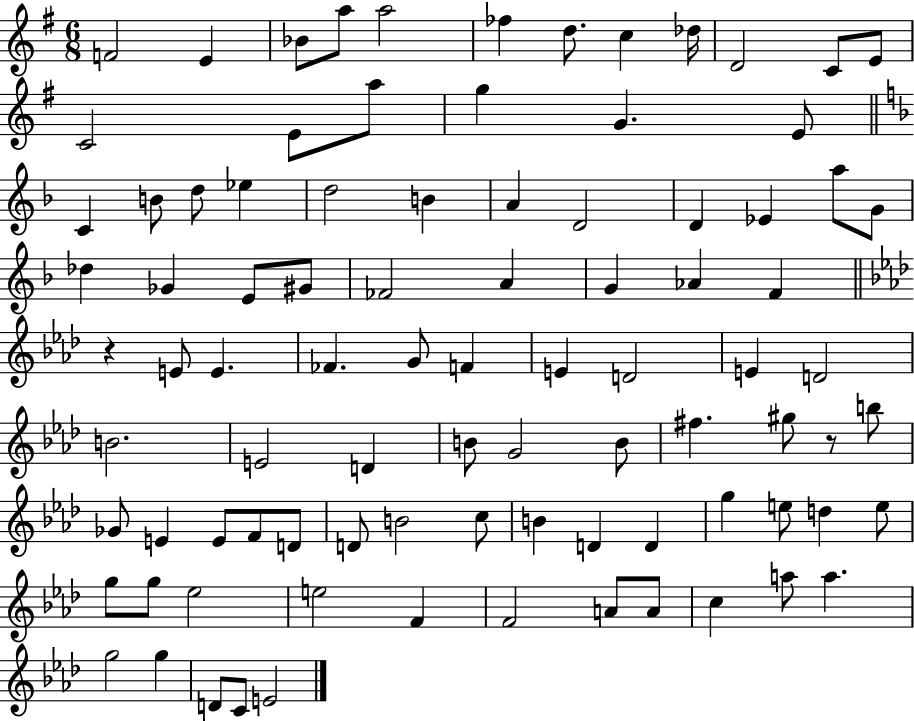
{
  \clef treble
  \numericTimeSignature
  \time 6/8
  \key g \major
  f'2 e'4 | bes'8 a''8 a''2 | fes''4 d''8. c''4 des''16 | d'2 c'8 e'8 | \break c'2 e'8 a''8 | g''4 g'4. e'8 | \bar "||" \break \key f \major c'4 b'8 d''8 ees''4 | d''2 b'4 | a'4 d'2 | d'4 ees'4 a''8 g'8 | \break des''4 ges'4 e'8 gis'8 | fes'2 a'4 | g'4 aes'4 f'4 | \bar "||" \break \key aes \major r4 e'8 e'4. | fes'4. g'8 f'4 | e'4 d'2 | e'4 d'2 | \break b'2. | e'2 d'4 | b'8 g'2 b'8 | fis''4. gis''8 r8 b''8 | \break ges'8 e'4 e'8 f'8 d'8 | d'8 b'2 c''8 | b'4 d'4 d'4 | g''4 e''8 d''4 e''8 | \break g''8 g''8 ees''2 | e''2 f'4 | f'2 a'8 a'8 | c''4 a''8 a''4. | \break g''2 g''4 | d'8 c'8 e'2 | \bar "|."
}